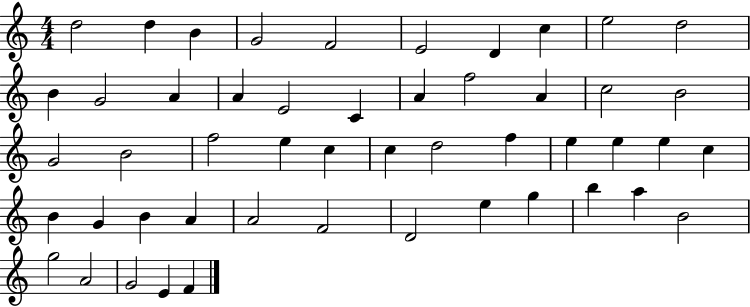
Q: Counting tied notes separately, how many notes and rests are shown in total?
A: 50